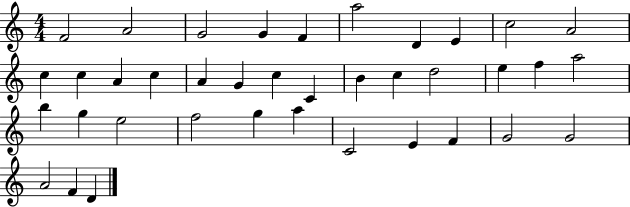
{
  \clef treble
  \numericTimeSignature
  \time 4/4
  \key c \major
  f'2 a'2 | g'2 g'4 f'4 | a''2 d'4 e'4 | c''2 a'2 | \break c''4 c''4 a'4 c''4 | a'4 g'4 c''4 c'4 | b'4 c''4 d''2 | e''4 f''4 a''2 | \break b''4 g''4 e''2 | f''2 g''4 a''4 | c'2 e'4 f'4 | g'2 g'2 | \break a'2 f'4 d'4 | \bar "|."
}